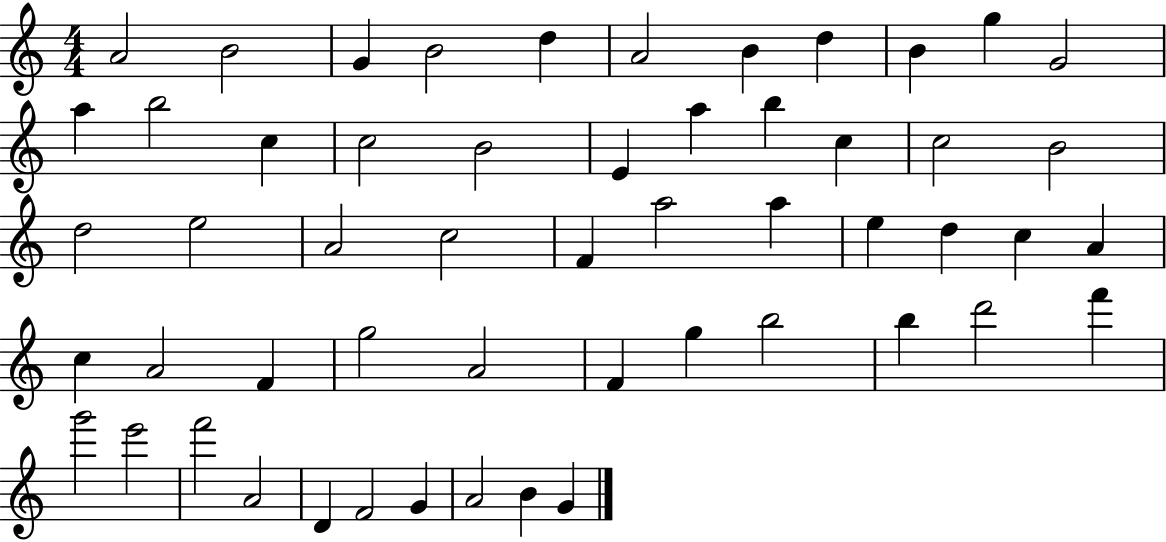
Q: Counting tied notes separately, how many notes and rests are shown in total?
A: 54